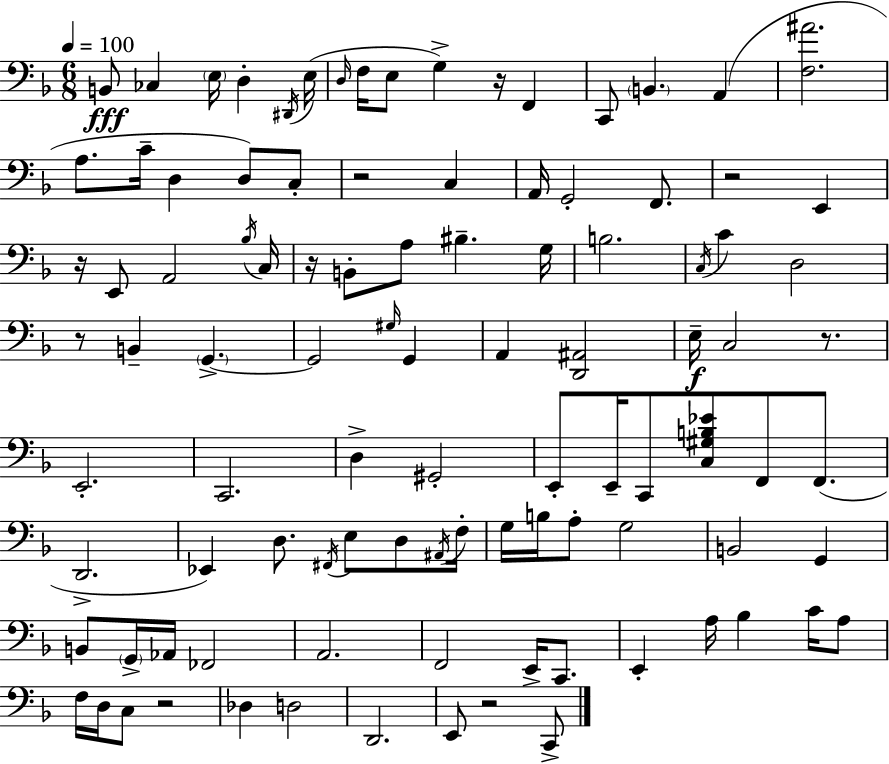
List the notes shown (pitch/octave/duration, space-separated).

B2/e Cb3/q E3/s D3/q {D#2/s} E3/s {D3/s} F3/s E3/e G3/q R/s F2/q C2/e B2/q. A2/q [F3,A#4]/h. A3/e. C4/s D3/q D3/e C3/e R/h C3/q A2/s G2/h F2/e. R/h E2/q R/s E2/e A2/h {Bb3/s} C3/s R/s B2/e A3/e B#3/q. G3/s B3/h. {C3/s} C4/q D3/h R/e B2/q G2/q. G2/h {G#3/s} G2/q A2/q [D2,A#2]/h E3/s C3/h R/e. E2/h. C2/h. D3/q G#2/h E2/e E2/s C2/e [C3,G#3,B3,Eb4]/e F2/e F2/e. D2/h. Eb2/q D3/e. {F#2/s} E3/e D3/e {A#2/s} F3/s G3/s B3/s A3/e G3/h B2/h G2/q B2/e G2/s Ab2/s Fb2/h A2/h. F2/h E2/s C2/e. E2/q A3/s Bb3/q C4/s A3/e F3/s D3/s C3/e R/h Db3/q D3/h D2/h. E2/e R/h C2/e